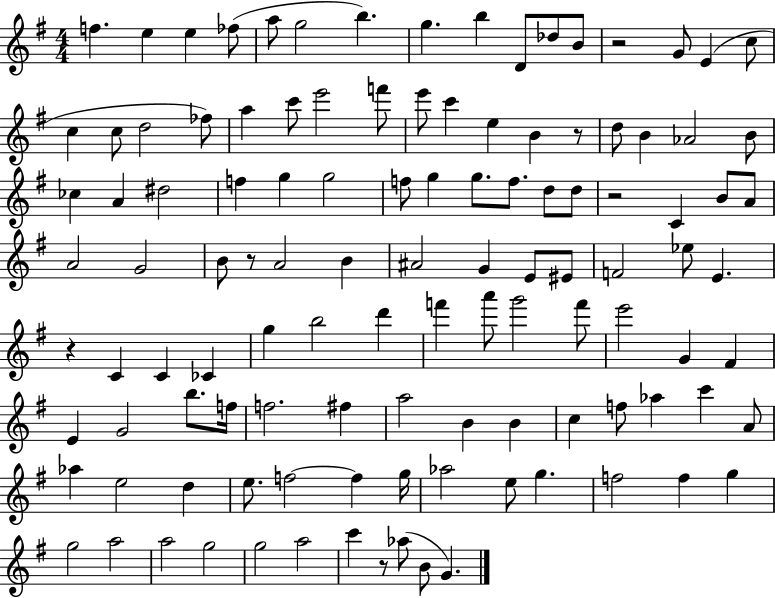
X:1
T:
M:4/4
L:1/8
K:G
=f3 e2 e2 (_f | a g4 b3) | g3 b2 D _d B | z4 G (E2 c |
c2 c d4 _f) | a2 c' e'4 =f' | e' c'2 e2 B2 z | d B2 _A4 B |
_c2 A2 ^d4 | =f2 g2 g4 | =f g2 g3/2 =f3/2 d d | z4 C2 B A |
A4 G4 | B z A4 B2 | ^A4 G2 E ^E | =F4 _e =E3 |
z2 C2 C2 _C2 | g2 b4 d'2 | =f'2 a' g'4 =f' | e'4 G2 F2 |
E2 G4 b3/2 =f/2 | =f6 ^f2 | a4 B2 B2 | c2 =f _a2 c'2 =A |
_a2 e4 d2 | e3/2 =f4- =f2 g/2 | _a4 e g3 | =f4 =f2 g2 |
g4 a4 | a4 g4 | g4 a4 | c'2 z (_a B G3) |]